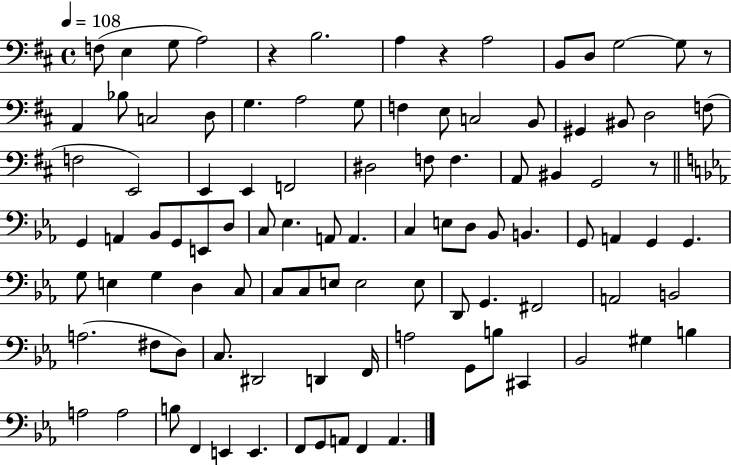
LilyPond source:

{
  \clef bass
  \time 4/4
  \defaultTimeSignature
  \key d \major
  \tempo 4 = 108
  f8( e4 g8 a2) | r4 b2. | a4 r4 a2 | b,8 d8 g2~ g8 r8 | \break a,4 bes8 c2 d8 | g4. a2 g8 | f4 e8 c2 b,8 | gis,4 bis,8 d2 f8( | \break f2 e,2) | e,4 e,4 f,2 | dis2 f8 f4. | a,8 bis,4 g,2 r8 | \break \bar "||" \break \key c \minor g,4 a,4 bes,8 g,8 e,8 d8 | c8 ees4. a,8 a,4. | c4 e8 d8 bes,8 b,4. | g,8 a,4 g,4 g,4. | \break g8 e4 g4 d4 c8 | c8 c8 e8 e2 e8 | d,8 g,4. fis,2 | a,2 b,2 | \break a2.( fis8 d8) | c8. dis,2 d,4 f,16 | a2 g,8 b8 cis,4 | bes,2 gis4 b4 | \break a2 a2 | b8 f,4 e,4 e,4. | f,8 g,8 a,8 f,4 a,4. | \bar "|."
}